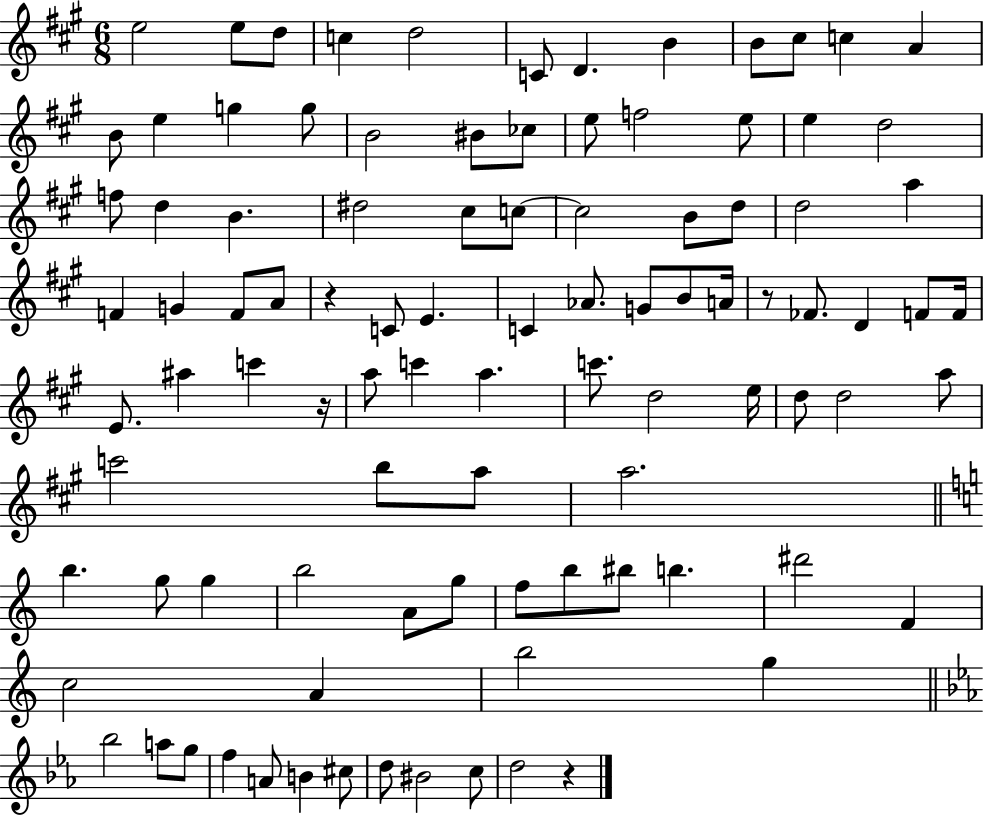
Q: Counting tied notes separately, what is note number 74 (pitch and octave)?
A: B5